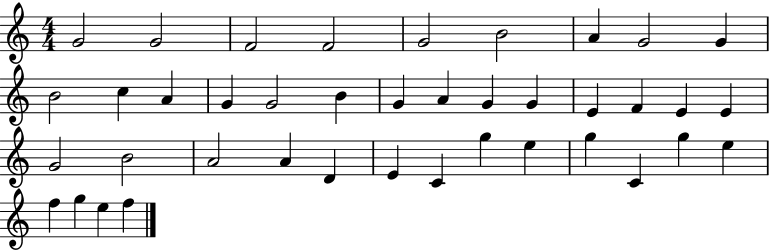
{
  \clef treble
  \numericTimeSignature
  \time 4/4
  \key c \major
  g'2 g'2 | f'2 f'2 | g'2 b'2 | a'4 g'2 g'4 | \break b'2 c''4 a'4 | g'4 g'2 b'4 | g'4 a'4 g'4 g'4 | e'4 f'4 e'4 e'4 | \break g'2 b'2 | a'2 a'4 d'4 | e'4 c'4 g''4 e''4 | g''4 c'4 g''4 e''4 | \break f''4 g''4 e''4 f''4 | \bar "|."
}